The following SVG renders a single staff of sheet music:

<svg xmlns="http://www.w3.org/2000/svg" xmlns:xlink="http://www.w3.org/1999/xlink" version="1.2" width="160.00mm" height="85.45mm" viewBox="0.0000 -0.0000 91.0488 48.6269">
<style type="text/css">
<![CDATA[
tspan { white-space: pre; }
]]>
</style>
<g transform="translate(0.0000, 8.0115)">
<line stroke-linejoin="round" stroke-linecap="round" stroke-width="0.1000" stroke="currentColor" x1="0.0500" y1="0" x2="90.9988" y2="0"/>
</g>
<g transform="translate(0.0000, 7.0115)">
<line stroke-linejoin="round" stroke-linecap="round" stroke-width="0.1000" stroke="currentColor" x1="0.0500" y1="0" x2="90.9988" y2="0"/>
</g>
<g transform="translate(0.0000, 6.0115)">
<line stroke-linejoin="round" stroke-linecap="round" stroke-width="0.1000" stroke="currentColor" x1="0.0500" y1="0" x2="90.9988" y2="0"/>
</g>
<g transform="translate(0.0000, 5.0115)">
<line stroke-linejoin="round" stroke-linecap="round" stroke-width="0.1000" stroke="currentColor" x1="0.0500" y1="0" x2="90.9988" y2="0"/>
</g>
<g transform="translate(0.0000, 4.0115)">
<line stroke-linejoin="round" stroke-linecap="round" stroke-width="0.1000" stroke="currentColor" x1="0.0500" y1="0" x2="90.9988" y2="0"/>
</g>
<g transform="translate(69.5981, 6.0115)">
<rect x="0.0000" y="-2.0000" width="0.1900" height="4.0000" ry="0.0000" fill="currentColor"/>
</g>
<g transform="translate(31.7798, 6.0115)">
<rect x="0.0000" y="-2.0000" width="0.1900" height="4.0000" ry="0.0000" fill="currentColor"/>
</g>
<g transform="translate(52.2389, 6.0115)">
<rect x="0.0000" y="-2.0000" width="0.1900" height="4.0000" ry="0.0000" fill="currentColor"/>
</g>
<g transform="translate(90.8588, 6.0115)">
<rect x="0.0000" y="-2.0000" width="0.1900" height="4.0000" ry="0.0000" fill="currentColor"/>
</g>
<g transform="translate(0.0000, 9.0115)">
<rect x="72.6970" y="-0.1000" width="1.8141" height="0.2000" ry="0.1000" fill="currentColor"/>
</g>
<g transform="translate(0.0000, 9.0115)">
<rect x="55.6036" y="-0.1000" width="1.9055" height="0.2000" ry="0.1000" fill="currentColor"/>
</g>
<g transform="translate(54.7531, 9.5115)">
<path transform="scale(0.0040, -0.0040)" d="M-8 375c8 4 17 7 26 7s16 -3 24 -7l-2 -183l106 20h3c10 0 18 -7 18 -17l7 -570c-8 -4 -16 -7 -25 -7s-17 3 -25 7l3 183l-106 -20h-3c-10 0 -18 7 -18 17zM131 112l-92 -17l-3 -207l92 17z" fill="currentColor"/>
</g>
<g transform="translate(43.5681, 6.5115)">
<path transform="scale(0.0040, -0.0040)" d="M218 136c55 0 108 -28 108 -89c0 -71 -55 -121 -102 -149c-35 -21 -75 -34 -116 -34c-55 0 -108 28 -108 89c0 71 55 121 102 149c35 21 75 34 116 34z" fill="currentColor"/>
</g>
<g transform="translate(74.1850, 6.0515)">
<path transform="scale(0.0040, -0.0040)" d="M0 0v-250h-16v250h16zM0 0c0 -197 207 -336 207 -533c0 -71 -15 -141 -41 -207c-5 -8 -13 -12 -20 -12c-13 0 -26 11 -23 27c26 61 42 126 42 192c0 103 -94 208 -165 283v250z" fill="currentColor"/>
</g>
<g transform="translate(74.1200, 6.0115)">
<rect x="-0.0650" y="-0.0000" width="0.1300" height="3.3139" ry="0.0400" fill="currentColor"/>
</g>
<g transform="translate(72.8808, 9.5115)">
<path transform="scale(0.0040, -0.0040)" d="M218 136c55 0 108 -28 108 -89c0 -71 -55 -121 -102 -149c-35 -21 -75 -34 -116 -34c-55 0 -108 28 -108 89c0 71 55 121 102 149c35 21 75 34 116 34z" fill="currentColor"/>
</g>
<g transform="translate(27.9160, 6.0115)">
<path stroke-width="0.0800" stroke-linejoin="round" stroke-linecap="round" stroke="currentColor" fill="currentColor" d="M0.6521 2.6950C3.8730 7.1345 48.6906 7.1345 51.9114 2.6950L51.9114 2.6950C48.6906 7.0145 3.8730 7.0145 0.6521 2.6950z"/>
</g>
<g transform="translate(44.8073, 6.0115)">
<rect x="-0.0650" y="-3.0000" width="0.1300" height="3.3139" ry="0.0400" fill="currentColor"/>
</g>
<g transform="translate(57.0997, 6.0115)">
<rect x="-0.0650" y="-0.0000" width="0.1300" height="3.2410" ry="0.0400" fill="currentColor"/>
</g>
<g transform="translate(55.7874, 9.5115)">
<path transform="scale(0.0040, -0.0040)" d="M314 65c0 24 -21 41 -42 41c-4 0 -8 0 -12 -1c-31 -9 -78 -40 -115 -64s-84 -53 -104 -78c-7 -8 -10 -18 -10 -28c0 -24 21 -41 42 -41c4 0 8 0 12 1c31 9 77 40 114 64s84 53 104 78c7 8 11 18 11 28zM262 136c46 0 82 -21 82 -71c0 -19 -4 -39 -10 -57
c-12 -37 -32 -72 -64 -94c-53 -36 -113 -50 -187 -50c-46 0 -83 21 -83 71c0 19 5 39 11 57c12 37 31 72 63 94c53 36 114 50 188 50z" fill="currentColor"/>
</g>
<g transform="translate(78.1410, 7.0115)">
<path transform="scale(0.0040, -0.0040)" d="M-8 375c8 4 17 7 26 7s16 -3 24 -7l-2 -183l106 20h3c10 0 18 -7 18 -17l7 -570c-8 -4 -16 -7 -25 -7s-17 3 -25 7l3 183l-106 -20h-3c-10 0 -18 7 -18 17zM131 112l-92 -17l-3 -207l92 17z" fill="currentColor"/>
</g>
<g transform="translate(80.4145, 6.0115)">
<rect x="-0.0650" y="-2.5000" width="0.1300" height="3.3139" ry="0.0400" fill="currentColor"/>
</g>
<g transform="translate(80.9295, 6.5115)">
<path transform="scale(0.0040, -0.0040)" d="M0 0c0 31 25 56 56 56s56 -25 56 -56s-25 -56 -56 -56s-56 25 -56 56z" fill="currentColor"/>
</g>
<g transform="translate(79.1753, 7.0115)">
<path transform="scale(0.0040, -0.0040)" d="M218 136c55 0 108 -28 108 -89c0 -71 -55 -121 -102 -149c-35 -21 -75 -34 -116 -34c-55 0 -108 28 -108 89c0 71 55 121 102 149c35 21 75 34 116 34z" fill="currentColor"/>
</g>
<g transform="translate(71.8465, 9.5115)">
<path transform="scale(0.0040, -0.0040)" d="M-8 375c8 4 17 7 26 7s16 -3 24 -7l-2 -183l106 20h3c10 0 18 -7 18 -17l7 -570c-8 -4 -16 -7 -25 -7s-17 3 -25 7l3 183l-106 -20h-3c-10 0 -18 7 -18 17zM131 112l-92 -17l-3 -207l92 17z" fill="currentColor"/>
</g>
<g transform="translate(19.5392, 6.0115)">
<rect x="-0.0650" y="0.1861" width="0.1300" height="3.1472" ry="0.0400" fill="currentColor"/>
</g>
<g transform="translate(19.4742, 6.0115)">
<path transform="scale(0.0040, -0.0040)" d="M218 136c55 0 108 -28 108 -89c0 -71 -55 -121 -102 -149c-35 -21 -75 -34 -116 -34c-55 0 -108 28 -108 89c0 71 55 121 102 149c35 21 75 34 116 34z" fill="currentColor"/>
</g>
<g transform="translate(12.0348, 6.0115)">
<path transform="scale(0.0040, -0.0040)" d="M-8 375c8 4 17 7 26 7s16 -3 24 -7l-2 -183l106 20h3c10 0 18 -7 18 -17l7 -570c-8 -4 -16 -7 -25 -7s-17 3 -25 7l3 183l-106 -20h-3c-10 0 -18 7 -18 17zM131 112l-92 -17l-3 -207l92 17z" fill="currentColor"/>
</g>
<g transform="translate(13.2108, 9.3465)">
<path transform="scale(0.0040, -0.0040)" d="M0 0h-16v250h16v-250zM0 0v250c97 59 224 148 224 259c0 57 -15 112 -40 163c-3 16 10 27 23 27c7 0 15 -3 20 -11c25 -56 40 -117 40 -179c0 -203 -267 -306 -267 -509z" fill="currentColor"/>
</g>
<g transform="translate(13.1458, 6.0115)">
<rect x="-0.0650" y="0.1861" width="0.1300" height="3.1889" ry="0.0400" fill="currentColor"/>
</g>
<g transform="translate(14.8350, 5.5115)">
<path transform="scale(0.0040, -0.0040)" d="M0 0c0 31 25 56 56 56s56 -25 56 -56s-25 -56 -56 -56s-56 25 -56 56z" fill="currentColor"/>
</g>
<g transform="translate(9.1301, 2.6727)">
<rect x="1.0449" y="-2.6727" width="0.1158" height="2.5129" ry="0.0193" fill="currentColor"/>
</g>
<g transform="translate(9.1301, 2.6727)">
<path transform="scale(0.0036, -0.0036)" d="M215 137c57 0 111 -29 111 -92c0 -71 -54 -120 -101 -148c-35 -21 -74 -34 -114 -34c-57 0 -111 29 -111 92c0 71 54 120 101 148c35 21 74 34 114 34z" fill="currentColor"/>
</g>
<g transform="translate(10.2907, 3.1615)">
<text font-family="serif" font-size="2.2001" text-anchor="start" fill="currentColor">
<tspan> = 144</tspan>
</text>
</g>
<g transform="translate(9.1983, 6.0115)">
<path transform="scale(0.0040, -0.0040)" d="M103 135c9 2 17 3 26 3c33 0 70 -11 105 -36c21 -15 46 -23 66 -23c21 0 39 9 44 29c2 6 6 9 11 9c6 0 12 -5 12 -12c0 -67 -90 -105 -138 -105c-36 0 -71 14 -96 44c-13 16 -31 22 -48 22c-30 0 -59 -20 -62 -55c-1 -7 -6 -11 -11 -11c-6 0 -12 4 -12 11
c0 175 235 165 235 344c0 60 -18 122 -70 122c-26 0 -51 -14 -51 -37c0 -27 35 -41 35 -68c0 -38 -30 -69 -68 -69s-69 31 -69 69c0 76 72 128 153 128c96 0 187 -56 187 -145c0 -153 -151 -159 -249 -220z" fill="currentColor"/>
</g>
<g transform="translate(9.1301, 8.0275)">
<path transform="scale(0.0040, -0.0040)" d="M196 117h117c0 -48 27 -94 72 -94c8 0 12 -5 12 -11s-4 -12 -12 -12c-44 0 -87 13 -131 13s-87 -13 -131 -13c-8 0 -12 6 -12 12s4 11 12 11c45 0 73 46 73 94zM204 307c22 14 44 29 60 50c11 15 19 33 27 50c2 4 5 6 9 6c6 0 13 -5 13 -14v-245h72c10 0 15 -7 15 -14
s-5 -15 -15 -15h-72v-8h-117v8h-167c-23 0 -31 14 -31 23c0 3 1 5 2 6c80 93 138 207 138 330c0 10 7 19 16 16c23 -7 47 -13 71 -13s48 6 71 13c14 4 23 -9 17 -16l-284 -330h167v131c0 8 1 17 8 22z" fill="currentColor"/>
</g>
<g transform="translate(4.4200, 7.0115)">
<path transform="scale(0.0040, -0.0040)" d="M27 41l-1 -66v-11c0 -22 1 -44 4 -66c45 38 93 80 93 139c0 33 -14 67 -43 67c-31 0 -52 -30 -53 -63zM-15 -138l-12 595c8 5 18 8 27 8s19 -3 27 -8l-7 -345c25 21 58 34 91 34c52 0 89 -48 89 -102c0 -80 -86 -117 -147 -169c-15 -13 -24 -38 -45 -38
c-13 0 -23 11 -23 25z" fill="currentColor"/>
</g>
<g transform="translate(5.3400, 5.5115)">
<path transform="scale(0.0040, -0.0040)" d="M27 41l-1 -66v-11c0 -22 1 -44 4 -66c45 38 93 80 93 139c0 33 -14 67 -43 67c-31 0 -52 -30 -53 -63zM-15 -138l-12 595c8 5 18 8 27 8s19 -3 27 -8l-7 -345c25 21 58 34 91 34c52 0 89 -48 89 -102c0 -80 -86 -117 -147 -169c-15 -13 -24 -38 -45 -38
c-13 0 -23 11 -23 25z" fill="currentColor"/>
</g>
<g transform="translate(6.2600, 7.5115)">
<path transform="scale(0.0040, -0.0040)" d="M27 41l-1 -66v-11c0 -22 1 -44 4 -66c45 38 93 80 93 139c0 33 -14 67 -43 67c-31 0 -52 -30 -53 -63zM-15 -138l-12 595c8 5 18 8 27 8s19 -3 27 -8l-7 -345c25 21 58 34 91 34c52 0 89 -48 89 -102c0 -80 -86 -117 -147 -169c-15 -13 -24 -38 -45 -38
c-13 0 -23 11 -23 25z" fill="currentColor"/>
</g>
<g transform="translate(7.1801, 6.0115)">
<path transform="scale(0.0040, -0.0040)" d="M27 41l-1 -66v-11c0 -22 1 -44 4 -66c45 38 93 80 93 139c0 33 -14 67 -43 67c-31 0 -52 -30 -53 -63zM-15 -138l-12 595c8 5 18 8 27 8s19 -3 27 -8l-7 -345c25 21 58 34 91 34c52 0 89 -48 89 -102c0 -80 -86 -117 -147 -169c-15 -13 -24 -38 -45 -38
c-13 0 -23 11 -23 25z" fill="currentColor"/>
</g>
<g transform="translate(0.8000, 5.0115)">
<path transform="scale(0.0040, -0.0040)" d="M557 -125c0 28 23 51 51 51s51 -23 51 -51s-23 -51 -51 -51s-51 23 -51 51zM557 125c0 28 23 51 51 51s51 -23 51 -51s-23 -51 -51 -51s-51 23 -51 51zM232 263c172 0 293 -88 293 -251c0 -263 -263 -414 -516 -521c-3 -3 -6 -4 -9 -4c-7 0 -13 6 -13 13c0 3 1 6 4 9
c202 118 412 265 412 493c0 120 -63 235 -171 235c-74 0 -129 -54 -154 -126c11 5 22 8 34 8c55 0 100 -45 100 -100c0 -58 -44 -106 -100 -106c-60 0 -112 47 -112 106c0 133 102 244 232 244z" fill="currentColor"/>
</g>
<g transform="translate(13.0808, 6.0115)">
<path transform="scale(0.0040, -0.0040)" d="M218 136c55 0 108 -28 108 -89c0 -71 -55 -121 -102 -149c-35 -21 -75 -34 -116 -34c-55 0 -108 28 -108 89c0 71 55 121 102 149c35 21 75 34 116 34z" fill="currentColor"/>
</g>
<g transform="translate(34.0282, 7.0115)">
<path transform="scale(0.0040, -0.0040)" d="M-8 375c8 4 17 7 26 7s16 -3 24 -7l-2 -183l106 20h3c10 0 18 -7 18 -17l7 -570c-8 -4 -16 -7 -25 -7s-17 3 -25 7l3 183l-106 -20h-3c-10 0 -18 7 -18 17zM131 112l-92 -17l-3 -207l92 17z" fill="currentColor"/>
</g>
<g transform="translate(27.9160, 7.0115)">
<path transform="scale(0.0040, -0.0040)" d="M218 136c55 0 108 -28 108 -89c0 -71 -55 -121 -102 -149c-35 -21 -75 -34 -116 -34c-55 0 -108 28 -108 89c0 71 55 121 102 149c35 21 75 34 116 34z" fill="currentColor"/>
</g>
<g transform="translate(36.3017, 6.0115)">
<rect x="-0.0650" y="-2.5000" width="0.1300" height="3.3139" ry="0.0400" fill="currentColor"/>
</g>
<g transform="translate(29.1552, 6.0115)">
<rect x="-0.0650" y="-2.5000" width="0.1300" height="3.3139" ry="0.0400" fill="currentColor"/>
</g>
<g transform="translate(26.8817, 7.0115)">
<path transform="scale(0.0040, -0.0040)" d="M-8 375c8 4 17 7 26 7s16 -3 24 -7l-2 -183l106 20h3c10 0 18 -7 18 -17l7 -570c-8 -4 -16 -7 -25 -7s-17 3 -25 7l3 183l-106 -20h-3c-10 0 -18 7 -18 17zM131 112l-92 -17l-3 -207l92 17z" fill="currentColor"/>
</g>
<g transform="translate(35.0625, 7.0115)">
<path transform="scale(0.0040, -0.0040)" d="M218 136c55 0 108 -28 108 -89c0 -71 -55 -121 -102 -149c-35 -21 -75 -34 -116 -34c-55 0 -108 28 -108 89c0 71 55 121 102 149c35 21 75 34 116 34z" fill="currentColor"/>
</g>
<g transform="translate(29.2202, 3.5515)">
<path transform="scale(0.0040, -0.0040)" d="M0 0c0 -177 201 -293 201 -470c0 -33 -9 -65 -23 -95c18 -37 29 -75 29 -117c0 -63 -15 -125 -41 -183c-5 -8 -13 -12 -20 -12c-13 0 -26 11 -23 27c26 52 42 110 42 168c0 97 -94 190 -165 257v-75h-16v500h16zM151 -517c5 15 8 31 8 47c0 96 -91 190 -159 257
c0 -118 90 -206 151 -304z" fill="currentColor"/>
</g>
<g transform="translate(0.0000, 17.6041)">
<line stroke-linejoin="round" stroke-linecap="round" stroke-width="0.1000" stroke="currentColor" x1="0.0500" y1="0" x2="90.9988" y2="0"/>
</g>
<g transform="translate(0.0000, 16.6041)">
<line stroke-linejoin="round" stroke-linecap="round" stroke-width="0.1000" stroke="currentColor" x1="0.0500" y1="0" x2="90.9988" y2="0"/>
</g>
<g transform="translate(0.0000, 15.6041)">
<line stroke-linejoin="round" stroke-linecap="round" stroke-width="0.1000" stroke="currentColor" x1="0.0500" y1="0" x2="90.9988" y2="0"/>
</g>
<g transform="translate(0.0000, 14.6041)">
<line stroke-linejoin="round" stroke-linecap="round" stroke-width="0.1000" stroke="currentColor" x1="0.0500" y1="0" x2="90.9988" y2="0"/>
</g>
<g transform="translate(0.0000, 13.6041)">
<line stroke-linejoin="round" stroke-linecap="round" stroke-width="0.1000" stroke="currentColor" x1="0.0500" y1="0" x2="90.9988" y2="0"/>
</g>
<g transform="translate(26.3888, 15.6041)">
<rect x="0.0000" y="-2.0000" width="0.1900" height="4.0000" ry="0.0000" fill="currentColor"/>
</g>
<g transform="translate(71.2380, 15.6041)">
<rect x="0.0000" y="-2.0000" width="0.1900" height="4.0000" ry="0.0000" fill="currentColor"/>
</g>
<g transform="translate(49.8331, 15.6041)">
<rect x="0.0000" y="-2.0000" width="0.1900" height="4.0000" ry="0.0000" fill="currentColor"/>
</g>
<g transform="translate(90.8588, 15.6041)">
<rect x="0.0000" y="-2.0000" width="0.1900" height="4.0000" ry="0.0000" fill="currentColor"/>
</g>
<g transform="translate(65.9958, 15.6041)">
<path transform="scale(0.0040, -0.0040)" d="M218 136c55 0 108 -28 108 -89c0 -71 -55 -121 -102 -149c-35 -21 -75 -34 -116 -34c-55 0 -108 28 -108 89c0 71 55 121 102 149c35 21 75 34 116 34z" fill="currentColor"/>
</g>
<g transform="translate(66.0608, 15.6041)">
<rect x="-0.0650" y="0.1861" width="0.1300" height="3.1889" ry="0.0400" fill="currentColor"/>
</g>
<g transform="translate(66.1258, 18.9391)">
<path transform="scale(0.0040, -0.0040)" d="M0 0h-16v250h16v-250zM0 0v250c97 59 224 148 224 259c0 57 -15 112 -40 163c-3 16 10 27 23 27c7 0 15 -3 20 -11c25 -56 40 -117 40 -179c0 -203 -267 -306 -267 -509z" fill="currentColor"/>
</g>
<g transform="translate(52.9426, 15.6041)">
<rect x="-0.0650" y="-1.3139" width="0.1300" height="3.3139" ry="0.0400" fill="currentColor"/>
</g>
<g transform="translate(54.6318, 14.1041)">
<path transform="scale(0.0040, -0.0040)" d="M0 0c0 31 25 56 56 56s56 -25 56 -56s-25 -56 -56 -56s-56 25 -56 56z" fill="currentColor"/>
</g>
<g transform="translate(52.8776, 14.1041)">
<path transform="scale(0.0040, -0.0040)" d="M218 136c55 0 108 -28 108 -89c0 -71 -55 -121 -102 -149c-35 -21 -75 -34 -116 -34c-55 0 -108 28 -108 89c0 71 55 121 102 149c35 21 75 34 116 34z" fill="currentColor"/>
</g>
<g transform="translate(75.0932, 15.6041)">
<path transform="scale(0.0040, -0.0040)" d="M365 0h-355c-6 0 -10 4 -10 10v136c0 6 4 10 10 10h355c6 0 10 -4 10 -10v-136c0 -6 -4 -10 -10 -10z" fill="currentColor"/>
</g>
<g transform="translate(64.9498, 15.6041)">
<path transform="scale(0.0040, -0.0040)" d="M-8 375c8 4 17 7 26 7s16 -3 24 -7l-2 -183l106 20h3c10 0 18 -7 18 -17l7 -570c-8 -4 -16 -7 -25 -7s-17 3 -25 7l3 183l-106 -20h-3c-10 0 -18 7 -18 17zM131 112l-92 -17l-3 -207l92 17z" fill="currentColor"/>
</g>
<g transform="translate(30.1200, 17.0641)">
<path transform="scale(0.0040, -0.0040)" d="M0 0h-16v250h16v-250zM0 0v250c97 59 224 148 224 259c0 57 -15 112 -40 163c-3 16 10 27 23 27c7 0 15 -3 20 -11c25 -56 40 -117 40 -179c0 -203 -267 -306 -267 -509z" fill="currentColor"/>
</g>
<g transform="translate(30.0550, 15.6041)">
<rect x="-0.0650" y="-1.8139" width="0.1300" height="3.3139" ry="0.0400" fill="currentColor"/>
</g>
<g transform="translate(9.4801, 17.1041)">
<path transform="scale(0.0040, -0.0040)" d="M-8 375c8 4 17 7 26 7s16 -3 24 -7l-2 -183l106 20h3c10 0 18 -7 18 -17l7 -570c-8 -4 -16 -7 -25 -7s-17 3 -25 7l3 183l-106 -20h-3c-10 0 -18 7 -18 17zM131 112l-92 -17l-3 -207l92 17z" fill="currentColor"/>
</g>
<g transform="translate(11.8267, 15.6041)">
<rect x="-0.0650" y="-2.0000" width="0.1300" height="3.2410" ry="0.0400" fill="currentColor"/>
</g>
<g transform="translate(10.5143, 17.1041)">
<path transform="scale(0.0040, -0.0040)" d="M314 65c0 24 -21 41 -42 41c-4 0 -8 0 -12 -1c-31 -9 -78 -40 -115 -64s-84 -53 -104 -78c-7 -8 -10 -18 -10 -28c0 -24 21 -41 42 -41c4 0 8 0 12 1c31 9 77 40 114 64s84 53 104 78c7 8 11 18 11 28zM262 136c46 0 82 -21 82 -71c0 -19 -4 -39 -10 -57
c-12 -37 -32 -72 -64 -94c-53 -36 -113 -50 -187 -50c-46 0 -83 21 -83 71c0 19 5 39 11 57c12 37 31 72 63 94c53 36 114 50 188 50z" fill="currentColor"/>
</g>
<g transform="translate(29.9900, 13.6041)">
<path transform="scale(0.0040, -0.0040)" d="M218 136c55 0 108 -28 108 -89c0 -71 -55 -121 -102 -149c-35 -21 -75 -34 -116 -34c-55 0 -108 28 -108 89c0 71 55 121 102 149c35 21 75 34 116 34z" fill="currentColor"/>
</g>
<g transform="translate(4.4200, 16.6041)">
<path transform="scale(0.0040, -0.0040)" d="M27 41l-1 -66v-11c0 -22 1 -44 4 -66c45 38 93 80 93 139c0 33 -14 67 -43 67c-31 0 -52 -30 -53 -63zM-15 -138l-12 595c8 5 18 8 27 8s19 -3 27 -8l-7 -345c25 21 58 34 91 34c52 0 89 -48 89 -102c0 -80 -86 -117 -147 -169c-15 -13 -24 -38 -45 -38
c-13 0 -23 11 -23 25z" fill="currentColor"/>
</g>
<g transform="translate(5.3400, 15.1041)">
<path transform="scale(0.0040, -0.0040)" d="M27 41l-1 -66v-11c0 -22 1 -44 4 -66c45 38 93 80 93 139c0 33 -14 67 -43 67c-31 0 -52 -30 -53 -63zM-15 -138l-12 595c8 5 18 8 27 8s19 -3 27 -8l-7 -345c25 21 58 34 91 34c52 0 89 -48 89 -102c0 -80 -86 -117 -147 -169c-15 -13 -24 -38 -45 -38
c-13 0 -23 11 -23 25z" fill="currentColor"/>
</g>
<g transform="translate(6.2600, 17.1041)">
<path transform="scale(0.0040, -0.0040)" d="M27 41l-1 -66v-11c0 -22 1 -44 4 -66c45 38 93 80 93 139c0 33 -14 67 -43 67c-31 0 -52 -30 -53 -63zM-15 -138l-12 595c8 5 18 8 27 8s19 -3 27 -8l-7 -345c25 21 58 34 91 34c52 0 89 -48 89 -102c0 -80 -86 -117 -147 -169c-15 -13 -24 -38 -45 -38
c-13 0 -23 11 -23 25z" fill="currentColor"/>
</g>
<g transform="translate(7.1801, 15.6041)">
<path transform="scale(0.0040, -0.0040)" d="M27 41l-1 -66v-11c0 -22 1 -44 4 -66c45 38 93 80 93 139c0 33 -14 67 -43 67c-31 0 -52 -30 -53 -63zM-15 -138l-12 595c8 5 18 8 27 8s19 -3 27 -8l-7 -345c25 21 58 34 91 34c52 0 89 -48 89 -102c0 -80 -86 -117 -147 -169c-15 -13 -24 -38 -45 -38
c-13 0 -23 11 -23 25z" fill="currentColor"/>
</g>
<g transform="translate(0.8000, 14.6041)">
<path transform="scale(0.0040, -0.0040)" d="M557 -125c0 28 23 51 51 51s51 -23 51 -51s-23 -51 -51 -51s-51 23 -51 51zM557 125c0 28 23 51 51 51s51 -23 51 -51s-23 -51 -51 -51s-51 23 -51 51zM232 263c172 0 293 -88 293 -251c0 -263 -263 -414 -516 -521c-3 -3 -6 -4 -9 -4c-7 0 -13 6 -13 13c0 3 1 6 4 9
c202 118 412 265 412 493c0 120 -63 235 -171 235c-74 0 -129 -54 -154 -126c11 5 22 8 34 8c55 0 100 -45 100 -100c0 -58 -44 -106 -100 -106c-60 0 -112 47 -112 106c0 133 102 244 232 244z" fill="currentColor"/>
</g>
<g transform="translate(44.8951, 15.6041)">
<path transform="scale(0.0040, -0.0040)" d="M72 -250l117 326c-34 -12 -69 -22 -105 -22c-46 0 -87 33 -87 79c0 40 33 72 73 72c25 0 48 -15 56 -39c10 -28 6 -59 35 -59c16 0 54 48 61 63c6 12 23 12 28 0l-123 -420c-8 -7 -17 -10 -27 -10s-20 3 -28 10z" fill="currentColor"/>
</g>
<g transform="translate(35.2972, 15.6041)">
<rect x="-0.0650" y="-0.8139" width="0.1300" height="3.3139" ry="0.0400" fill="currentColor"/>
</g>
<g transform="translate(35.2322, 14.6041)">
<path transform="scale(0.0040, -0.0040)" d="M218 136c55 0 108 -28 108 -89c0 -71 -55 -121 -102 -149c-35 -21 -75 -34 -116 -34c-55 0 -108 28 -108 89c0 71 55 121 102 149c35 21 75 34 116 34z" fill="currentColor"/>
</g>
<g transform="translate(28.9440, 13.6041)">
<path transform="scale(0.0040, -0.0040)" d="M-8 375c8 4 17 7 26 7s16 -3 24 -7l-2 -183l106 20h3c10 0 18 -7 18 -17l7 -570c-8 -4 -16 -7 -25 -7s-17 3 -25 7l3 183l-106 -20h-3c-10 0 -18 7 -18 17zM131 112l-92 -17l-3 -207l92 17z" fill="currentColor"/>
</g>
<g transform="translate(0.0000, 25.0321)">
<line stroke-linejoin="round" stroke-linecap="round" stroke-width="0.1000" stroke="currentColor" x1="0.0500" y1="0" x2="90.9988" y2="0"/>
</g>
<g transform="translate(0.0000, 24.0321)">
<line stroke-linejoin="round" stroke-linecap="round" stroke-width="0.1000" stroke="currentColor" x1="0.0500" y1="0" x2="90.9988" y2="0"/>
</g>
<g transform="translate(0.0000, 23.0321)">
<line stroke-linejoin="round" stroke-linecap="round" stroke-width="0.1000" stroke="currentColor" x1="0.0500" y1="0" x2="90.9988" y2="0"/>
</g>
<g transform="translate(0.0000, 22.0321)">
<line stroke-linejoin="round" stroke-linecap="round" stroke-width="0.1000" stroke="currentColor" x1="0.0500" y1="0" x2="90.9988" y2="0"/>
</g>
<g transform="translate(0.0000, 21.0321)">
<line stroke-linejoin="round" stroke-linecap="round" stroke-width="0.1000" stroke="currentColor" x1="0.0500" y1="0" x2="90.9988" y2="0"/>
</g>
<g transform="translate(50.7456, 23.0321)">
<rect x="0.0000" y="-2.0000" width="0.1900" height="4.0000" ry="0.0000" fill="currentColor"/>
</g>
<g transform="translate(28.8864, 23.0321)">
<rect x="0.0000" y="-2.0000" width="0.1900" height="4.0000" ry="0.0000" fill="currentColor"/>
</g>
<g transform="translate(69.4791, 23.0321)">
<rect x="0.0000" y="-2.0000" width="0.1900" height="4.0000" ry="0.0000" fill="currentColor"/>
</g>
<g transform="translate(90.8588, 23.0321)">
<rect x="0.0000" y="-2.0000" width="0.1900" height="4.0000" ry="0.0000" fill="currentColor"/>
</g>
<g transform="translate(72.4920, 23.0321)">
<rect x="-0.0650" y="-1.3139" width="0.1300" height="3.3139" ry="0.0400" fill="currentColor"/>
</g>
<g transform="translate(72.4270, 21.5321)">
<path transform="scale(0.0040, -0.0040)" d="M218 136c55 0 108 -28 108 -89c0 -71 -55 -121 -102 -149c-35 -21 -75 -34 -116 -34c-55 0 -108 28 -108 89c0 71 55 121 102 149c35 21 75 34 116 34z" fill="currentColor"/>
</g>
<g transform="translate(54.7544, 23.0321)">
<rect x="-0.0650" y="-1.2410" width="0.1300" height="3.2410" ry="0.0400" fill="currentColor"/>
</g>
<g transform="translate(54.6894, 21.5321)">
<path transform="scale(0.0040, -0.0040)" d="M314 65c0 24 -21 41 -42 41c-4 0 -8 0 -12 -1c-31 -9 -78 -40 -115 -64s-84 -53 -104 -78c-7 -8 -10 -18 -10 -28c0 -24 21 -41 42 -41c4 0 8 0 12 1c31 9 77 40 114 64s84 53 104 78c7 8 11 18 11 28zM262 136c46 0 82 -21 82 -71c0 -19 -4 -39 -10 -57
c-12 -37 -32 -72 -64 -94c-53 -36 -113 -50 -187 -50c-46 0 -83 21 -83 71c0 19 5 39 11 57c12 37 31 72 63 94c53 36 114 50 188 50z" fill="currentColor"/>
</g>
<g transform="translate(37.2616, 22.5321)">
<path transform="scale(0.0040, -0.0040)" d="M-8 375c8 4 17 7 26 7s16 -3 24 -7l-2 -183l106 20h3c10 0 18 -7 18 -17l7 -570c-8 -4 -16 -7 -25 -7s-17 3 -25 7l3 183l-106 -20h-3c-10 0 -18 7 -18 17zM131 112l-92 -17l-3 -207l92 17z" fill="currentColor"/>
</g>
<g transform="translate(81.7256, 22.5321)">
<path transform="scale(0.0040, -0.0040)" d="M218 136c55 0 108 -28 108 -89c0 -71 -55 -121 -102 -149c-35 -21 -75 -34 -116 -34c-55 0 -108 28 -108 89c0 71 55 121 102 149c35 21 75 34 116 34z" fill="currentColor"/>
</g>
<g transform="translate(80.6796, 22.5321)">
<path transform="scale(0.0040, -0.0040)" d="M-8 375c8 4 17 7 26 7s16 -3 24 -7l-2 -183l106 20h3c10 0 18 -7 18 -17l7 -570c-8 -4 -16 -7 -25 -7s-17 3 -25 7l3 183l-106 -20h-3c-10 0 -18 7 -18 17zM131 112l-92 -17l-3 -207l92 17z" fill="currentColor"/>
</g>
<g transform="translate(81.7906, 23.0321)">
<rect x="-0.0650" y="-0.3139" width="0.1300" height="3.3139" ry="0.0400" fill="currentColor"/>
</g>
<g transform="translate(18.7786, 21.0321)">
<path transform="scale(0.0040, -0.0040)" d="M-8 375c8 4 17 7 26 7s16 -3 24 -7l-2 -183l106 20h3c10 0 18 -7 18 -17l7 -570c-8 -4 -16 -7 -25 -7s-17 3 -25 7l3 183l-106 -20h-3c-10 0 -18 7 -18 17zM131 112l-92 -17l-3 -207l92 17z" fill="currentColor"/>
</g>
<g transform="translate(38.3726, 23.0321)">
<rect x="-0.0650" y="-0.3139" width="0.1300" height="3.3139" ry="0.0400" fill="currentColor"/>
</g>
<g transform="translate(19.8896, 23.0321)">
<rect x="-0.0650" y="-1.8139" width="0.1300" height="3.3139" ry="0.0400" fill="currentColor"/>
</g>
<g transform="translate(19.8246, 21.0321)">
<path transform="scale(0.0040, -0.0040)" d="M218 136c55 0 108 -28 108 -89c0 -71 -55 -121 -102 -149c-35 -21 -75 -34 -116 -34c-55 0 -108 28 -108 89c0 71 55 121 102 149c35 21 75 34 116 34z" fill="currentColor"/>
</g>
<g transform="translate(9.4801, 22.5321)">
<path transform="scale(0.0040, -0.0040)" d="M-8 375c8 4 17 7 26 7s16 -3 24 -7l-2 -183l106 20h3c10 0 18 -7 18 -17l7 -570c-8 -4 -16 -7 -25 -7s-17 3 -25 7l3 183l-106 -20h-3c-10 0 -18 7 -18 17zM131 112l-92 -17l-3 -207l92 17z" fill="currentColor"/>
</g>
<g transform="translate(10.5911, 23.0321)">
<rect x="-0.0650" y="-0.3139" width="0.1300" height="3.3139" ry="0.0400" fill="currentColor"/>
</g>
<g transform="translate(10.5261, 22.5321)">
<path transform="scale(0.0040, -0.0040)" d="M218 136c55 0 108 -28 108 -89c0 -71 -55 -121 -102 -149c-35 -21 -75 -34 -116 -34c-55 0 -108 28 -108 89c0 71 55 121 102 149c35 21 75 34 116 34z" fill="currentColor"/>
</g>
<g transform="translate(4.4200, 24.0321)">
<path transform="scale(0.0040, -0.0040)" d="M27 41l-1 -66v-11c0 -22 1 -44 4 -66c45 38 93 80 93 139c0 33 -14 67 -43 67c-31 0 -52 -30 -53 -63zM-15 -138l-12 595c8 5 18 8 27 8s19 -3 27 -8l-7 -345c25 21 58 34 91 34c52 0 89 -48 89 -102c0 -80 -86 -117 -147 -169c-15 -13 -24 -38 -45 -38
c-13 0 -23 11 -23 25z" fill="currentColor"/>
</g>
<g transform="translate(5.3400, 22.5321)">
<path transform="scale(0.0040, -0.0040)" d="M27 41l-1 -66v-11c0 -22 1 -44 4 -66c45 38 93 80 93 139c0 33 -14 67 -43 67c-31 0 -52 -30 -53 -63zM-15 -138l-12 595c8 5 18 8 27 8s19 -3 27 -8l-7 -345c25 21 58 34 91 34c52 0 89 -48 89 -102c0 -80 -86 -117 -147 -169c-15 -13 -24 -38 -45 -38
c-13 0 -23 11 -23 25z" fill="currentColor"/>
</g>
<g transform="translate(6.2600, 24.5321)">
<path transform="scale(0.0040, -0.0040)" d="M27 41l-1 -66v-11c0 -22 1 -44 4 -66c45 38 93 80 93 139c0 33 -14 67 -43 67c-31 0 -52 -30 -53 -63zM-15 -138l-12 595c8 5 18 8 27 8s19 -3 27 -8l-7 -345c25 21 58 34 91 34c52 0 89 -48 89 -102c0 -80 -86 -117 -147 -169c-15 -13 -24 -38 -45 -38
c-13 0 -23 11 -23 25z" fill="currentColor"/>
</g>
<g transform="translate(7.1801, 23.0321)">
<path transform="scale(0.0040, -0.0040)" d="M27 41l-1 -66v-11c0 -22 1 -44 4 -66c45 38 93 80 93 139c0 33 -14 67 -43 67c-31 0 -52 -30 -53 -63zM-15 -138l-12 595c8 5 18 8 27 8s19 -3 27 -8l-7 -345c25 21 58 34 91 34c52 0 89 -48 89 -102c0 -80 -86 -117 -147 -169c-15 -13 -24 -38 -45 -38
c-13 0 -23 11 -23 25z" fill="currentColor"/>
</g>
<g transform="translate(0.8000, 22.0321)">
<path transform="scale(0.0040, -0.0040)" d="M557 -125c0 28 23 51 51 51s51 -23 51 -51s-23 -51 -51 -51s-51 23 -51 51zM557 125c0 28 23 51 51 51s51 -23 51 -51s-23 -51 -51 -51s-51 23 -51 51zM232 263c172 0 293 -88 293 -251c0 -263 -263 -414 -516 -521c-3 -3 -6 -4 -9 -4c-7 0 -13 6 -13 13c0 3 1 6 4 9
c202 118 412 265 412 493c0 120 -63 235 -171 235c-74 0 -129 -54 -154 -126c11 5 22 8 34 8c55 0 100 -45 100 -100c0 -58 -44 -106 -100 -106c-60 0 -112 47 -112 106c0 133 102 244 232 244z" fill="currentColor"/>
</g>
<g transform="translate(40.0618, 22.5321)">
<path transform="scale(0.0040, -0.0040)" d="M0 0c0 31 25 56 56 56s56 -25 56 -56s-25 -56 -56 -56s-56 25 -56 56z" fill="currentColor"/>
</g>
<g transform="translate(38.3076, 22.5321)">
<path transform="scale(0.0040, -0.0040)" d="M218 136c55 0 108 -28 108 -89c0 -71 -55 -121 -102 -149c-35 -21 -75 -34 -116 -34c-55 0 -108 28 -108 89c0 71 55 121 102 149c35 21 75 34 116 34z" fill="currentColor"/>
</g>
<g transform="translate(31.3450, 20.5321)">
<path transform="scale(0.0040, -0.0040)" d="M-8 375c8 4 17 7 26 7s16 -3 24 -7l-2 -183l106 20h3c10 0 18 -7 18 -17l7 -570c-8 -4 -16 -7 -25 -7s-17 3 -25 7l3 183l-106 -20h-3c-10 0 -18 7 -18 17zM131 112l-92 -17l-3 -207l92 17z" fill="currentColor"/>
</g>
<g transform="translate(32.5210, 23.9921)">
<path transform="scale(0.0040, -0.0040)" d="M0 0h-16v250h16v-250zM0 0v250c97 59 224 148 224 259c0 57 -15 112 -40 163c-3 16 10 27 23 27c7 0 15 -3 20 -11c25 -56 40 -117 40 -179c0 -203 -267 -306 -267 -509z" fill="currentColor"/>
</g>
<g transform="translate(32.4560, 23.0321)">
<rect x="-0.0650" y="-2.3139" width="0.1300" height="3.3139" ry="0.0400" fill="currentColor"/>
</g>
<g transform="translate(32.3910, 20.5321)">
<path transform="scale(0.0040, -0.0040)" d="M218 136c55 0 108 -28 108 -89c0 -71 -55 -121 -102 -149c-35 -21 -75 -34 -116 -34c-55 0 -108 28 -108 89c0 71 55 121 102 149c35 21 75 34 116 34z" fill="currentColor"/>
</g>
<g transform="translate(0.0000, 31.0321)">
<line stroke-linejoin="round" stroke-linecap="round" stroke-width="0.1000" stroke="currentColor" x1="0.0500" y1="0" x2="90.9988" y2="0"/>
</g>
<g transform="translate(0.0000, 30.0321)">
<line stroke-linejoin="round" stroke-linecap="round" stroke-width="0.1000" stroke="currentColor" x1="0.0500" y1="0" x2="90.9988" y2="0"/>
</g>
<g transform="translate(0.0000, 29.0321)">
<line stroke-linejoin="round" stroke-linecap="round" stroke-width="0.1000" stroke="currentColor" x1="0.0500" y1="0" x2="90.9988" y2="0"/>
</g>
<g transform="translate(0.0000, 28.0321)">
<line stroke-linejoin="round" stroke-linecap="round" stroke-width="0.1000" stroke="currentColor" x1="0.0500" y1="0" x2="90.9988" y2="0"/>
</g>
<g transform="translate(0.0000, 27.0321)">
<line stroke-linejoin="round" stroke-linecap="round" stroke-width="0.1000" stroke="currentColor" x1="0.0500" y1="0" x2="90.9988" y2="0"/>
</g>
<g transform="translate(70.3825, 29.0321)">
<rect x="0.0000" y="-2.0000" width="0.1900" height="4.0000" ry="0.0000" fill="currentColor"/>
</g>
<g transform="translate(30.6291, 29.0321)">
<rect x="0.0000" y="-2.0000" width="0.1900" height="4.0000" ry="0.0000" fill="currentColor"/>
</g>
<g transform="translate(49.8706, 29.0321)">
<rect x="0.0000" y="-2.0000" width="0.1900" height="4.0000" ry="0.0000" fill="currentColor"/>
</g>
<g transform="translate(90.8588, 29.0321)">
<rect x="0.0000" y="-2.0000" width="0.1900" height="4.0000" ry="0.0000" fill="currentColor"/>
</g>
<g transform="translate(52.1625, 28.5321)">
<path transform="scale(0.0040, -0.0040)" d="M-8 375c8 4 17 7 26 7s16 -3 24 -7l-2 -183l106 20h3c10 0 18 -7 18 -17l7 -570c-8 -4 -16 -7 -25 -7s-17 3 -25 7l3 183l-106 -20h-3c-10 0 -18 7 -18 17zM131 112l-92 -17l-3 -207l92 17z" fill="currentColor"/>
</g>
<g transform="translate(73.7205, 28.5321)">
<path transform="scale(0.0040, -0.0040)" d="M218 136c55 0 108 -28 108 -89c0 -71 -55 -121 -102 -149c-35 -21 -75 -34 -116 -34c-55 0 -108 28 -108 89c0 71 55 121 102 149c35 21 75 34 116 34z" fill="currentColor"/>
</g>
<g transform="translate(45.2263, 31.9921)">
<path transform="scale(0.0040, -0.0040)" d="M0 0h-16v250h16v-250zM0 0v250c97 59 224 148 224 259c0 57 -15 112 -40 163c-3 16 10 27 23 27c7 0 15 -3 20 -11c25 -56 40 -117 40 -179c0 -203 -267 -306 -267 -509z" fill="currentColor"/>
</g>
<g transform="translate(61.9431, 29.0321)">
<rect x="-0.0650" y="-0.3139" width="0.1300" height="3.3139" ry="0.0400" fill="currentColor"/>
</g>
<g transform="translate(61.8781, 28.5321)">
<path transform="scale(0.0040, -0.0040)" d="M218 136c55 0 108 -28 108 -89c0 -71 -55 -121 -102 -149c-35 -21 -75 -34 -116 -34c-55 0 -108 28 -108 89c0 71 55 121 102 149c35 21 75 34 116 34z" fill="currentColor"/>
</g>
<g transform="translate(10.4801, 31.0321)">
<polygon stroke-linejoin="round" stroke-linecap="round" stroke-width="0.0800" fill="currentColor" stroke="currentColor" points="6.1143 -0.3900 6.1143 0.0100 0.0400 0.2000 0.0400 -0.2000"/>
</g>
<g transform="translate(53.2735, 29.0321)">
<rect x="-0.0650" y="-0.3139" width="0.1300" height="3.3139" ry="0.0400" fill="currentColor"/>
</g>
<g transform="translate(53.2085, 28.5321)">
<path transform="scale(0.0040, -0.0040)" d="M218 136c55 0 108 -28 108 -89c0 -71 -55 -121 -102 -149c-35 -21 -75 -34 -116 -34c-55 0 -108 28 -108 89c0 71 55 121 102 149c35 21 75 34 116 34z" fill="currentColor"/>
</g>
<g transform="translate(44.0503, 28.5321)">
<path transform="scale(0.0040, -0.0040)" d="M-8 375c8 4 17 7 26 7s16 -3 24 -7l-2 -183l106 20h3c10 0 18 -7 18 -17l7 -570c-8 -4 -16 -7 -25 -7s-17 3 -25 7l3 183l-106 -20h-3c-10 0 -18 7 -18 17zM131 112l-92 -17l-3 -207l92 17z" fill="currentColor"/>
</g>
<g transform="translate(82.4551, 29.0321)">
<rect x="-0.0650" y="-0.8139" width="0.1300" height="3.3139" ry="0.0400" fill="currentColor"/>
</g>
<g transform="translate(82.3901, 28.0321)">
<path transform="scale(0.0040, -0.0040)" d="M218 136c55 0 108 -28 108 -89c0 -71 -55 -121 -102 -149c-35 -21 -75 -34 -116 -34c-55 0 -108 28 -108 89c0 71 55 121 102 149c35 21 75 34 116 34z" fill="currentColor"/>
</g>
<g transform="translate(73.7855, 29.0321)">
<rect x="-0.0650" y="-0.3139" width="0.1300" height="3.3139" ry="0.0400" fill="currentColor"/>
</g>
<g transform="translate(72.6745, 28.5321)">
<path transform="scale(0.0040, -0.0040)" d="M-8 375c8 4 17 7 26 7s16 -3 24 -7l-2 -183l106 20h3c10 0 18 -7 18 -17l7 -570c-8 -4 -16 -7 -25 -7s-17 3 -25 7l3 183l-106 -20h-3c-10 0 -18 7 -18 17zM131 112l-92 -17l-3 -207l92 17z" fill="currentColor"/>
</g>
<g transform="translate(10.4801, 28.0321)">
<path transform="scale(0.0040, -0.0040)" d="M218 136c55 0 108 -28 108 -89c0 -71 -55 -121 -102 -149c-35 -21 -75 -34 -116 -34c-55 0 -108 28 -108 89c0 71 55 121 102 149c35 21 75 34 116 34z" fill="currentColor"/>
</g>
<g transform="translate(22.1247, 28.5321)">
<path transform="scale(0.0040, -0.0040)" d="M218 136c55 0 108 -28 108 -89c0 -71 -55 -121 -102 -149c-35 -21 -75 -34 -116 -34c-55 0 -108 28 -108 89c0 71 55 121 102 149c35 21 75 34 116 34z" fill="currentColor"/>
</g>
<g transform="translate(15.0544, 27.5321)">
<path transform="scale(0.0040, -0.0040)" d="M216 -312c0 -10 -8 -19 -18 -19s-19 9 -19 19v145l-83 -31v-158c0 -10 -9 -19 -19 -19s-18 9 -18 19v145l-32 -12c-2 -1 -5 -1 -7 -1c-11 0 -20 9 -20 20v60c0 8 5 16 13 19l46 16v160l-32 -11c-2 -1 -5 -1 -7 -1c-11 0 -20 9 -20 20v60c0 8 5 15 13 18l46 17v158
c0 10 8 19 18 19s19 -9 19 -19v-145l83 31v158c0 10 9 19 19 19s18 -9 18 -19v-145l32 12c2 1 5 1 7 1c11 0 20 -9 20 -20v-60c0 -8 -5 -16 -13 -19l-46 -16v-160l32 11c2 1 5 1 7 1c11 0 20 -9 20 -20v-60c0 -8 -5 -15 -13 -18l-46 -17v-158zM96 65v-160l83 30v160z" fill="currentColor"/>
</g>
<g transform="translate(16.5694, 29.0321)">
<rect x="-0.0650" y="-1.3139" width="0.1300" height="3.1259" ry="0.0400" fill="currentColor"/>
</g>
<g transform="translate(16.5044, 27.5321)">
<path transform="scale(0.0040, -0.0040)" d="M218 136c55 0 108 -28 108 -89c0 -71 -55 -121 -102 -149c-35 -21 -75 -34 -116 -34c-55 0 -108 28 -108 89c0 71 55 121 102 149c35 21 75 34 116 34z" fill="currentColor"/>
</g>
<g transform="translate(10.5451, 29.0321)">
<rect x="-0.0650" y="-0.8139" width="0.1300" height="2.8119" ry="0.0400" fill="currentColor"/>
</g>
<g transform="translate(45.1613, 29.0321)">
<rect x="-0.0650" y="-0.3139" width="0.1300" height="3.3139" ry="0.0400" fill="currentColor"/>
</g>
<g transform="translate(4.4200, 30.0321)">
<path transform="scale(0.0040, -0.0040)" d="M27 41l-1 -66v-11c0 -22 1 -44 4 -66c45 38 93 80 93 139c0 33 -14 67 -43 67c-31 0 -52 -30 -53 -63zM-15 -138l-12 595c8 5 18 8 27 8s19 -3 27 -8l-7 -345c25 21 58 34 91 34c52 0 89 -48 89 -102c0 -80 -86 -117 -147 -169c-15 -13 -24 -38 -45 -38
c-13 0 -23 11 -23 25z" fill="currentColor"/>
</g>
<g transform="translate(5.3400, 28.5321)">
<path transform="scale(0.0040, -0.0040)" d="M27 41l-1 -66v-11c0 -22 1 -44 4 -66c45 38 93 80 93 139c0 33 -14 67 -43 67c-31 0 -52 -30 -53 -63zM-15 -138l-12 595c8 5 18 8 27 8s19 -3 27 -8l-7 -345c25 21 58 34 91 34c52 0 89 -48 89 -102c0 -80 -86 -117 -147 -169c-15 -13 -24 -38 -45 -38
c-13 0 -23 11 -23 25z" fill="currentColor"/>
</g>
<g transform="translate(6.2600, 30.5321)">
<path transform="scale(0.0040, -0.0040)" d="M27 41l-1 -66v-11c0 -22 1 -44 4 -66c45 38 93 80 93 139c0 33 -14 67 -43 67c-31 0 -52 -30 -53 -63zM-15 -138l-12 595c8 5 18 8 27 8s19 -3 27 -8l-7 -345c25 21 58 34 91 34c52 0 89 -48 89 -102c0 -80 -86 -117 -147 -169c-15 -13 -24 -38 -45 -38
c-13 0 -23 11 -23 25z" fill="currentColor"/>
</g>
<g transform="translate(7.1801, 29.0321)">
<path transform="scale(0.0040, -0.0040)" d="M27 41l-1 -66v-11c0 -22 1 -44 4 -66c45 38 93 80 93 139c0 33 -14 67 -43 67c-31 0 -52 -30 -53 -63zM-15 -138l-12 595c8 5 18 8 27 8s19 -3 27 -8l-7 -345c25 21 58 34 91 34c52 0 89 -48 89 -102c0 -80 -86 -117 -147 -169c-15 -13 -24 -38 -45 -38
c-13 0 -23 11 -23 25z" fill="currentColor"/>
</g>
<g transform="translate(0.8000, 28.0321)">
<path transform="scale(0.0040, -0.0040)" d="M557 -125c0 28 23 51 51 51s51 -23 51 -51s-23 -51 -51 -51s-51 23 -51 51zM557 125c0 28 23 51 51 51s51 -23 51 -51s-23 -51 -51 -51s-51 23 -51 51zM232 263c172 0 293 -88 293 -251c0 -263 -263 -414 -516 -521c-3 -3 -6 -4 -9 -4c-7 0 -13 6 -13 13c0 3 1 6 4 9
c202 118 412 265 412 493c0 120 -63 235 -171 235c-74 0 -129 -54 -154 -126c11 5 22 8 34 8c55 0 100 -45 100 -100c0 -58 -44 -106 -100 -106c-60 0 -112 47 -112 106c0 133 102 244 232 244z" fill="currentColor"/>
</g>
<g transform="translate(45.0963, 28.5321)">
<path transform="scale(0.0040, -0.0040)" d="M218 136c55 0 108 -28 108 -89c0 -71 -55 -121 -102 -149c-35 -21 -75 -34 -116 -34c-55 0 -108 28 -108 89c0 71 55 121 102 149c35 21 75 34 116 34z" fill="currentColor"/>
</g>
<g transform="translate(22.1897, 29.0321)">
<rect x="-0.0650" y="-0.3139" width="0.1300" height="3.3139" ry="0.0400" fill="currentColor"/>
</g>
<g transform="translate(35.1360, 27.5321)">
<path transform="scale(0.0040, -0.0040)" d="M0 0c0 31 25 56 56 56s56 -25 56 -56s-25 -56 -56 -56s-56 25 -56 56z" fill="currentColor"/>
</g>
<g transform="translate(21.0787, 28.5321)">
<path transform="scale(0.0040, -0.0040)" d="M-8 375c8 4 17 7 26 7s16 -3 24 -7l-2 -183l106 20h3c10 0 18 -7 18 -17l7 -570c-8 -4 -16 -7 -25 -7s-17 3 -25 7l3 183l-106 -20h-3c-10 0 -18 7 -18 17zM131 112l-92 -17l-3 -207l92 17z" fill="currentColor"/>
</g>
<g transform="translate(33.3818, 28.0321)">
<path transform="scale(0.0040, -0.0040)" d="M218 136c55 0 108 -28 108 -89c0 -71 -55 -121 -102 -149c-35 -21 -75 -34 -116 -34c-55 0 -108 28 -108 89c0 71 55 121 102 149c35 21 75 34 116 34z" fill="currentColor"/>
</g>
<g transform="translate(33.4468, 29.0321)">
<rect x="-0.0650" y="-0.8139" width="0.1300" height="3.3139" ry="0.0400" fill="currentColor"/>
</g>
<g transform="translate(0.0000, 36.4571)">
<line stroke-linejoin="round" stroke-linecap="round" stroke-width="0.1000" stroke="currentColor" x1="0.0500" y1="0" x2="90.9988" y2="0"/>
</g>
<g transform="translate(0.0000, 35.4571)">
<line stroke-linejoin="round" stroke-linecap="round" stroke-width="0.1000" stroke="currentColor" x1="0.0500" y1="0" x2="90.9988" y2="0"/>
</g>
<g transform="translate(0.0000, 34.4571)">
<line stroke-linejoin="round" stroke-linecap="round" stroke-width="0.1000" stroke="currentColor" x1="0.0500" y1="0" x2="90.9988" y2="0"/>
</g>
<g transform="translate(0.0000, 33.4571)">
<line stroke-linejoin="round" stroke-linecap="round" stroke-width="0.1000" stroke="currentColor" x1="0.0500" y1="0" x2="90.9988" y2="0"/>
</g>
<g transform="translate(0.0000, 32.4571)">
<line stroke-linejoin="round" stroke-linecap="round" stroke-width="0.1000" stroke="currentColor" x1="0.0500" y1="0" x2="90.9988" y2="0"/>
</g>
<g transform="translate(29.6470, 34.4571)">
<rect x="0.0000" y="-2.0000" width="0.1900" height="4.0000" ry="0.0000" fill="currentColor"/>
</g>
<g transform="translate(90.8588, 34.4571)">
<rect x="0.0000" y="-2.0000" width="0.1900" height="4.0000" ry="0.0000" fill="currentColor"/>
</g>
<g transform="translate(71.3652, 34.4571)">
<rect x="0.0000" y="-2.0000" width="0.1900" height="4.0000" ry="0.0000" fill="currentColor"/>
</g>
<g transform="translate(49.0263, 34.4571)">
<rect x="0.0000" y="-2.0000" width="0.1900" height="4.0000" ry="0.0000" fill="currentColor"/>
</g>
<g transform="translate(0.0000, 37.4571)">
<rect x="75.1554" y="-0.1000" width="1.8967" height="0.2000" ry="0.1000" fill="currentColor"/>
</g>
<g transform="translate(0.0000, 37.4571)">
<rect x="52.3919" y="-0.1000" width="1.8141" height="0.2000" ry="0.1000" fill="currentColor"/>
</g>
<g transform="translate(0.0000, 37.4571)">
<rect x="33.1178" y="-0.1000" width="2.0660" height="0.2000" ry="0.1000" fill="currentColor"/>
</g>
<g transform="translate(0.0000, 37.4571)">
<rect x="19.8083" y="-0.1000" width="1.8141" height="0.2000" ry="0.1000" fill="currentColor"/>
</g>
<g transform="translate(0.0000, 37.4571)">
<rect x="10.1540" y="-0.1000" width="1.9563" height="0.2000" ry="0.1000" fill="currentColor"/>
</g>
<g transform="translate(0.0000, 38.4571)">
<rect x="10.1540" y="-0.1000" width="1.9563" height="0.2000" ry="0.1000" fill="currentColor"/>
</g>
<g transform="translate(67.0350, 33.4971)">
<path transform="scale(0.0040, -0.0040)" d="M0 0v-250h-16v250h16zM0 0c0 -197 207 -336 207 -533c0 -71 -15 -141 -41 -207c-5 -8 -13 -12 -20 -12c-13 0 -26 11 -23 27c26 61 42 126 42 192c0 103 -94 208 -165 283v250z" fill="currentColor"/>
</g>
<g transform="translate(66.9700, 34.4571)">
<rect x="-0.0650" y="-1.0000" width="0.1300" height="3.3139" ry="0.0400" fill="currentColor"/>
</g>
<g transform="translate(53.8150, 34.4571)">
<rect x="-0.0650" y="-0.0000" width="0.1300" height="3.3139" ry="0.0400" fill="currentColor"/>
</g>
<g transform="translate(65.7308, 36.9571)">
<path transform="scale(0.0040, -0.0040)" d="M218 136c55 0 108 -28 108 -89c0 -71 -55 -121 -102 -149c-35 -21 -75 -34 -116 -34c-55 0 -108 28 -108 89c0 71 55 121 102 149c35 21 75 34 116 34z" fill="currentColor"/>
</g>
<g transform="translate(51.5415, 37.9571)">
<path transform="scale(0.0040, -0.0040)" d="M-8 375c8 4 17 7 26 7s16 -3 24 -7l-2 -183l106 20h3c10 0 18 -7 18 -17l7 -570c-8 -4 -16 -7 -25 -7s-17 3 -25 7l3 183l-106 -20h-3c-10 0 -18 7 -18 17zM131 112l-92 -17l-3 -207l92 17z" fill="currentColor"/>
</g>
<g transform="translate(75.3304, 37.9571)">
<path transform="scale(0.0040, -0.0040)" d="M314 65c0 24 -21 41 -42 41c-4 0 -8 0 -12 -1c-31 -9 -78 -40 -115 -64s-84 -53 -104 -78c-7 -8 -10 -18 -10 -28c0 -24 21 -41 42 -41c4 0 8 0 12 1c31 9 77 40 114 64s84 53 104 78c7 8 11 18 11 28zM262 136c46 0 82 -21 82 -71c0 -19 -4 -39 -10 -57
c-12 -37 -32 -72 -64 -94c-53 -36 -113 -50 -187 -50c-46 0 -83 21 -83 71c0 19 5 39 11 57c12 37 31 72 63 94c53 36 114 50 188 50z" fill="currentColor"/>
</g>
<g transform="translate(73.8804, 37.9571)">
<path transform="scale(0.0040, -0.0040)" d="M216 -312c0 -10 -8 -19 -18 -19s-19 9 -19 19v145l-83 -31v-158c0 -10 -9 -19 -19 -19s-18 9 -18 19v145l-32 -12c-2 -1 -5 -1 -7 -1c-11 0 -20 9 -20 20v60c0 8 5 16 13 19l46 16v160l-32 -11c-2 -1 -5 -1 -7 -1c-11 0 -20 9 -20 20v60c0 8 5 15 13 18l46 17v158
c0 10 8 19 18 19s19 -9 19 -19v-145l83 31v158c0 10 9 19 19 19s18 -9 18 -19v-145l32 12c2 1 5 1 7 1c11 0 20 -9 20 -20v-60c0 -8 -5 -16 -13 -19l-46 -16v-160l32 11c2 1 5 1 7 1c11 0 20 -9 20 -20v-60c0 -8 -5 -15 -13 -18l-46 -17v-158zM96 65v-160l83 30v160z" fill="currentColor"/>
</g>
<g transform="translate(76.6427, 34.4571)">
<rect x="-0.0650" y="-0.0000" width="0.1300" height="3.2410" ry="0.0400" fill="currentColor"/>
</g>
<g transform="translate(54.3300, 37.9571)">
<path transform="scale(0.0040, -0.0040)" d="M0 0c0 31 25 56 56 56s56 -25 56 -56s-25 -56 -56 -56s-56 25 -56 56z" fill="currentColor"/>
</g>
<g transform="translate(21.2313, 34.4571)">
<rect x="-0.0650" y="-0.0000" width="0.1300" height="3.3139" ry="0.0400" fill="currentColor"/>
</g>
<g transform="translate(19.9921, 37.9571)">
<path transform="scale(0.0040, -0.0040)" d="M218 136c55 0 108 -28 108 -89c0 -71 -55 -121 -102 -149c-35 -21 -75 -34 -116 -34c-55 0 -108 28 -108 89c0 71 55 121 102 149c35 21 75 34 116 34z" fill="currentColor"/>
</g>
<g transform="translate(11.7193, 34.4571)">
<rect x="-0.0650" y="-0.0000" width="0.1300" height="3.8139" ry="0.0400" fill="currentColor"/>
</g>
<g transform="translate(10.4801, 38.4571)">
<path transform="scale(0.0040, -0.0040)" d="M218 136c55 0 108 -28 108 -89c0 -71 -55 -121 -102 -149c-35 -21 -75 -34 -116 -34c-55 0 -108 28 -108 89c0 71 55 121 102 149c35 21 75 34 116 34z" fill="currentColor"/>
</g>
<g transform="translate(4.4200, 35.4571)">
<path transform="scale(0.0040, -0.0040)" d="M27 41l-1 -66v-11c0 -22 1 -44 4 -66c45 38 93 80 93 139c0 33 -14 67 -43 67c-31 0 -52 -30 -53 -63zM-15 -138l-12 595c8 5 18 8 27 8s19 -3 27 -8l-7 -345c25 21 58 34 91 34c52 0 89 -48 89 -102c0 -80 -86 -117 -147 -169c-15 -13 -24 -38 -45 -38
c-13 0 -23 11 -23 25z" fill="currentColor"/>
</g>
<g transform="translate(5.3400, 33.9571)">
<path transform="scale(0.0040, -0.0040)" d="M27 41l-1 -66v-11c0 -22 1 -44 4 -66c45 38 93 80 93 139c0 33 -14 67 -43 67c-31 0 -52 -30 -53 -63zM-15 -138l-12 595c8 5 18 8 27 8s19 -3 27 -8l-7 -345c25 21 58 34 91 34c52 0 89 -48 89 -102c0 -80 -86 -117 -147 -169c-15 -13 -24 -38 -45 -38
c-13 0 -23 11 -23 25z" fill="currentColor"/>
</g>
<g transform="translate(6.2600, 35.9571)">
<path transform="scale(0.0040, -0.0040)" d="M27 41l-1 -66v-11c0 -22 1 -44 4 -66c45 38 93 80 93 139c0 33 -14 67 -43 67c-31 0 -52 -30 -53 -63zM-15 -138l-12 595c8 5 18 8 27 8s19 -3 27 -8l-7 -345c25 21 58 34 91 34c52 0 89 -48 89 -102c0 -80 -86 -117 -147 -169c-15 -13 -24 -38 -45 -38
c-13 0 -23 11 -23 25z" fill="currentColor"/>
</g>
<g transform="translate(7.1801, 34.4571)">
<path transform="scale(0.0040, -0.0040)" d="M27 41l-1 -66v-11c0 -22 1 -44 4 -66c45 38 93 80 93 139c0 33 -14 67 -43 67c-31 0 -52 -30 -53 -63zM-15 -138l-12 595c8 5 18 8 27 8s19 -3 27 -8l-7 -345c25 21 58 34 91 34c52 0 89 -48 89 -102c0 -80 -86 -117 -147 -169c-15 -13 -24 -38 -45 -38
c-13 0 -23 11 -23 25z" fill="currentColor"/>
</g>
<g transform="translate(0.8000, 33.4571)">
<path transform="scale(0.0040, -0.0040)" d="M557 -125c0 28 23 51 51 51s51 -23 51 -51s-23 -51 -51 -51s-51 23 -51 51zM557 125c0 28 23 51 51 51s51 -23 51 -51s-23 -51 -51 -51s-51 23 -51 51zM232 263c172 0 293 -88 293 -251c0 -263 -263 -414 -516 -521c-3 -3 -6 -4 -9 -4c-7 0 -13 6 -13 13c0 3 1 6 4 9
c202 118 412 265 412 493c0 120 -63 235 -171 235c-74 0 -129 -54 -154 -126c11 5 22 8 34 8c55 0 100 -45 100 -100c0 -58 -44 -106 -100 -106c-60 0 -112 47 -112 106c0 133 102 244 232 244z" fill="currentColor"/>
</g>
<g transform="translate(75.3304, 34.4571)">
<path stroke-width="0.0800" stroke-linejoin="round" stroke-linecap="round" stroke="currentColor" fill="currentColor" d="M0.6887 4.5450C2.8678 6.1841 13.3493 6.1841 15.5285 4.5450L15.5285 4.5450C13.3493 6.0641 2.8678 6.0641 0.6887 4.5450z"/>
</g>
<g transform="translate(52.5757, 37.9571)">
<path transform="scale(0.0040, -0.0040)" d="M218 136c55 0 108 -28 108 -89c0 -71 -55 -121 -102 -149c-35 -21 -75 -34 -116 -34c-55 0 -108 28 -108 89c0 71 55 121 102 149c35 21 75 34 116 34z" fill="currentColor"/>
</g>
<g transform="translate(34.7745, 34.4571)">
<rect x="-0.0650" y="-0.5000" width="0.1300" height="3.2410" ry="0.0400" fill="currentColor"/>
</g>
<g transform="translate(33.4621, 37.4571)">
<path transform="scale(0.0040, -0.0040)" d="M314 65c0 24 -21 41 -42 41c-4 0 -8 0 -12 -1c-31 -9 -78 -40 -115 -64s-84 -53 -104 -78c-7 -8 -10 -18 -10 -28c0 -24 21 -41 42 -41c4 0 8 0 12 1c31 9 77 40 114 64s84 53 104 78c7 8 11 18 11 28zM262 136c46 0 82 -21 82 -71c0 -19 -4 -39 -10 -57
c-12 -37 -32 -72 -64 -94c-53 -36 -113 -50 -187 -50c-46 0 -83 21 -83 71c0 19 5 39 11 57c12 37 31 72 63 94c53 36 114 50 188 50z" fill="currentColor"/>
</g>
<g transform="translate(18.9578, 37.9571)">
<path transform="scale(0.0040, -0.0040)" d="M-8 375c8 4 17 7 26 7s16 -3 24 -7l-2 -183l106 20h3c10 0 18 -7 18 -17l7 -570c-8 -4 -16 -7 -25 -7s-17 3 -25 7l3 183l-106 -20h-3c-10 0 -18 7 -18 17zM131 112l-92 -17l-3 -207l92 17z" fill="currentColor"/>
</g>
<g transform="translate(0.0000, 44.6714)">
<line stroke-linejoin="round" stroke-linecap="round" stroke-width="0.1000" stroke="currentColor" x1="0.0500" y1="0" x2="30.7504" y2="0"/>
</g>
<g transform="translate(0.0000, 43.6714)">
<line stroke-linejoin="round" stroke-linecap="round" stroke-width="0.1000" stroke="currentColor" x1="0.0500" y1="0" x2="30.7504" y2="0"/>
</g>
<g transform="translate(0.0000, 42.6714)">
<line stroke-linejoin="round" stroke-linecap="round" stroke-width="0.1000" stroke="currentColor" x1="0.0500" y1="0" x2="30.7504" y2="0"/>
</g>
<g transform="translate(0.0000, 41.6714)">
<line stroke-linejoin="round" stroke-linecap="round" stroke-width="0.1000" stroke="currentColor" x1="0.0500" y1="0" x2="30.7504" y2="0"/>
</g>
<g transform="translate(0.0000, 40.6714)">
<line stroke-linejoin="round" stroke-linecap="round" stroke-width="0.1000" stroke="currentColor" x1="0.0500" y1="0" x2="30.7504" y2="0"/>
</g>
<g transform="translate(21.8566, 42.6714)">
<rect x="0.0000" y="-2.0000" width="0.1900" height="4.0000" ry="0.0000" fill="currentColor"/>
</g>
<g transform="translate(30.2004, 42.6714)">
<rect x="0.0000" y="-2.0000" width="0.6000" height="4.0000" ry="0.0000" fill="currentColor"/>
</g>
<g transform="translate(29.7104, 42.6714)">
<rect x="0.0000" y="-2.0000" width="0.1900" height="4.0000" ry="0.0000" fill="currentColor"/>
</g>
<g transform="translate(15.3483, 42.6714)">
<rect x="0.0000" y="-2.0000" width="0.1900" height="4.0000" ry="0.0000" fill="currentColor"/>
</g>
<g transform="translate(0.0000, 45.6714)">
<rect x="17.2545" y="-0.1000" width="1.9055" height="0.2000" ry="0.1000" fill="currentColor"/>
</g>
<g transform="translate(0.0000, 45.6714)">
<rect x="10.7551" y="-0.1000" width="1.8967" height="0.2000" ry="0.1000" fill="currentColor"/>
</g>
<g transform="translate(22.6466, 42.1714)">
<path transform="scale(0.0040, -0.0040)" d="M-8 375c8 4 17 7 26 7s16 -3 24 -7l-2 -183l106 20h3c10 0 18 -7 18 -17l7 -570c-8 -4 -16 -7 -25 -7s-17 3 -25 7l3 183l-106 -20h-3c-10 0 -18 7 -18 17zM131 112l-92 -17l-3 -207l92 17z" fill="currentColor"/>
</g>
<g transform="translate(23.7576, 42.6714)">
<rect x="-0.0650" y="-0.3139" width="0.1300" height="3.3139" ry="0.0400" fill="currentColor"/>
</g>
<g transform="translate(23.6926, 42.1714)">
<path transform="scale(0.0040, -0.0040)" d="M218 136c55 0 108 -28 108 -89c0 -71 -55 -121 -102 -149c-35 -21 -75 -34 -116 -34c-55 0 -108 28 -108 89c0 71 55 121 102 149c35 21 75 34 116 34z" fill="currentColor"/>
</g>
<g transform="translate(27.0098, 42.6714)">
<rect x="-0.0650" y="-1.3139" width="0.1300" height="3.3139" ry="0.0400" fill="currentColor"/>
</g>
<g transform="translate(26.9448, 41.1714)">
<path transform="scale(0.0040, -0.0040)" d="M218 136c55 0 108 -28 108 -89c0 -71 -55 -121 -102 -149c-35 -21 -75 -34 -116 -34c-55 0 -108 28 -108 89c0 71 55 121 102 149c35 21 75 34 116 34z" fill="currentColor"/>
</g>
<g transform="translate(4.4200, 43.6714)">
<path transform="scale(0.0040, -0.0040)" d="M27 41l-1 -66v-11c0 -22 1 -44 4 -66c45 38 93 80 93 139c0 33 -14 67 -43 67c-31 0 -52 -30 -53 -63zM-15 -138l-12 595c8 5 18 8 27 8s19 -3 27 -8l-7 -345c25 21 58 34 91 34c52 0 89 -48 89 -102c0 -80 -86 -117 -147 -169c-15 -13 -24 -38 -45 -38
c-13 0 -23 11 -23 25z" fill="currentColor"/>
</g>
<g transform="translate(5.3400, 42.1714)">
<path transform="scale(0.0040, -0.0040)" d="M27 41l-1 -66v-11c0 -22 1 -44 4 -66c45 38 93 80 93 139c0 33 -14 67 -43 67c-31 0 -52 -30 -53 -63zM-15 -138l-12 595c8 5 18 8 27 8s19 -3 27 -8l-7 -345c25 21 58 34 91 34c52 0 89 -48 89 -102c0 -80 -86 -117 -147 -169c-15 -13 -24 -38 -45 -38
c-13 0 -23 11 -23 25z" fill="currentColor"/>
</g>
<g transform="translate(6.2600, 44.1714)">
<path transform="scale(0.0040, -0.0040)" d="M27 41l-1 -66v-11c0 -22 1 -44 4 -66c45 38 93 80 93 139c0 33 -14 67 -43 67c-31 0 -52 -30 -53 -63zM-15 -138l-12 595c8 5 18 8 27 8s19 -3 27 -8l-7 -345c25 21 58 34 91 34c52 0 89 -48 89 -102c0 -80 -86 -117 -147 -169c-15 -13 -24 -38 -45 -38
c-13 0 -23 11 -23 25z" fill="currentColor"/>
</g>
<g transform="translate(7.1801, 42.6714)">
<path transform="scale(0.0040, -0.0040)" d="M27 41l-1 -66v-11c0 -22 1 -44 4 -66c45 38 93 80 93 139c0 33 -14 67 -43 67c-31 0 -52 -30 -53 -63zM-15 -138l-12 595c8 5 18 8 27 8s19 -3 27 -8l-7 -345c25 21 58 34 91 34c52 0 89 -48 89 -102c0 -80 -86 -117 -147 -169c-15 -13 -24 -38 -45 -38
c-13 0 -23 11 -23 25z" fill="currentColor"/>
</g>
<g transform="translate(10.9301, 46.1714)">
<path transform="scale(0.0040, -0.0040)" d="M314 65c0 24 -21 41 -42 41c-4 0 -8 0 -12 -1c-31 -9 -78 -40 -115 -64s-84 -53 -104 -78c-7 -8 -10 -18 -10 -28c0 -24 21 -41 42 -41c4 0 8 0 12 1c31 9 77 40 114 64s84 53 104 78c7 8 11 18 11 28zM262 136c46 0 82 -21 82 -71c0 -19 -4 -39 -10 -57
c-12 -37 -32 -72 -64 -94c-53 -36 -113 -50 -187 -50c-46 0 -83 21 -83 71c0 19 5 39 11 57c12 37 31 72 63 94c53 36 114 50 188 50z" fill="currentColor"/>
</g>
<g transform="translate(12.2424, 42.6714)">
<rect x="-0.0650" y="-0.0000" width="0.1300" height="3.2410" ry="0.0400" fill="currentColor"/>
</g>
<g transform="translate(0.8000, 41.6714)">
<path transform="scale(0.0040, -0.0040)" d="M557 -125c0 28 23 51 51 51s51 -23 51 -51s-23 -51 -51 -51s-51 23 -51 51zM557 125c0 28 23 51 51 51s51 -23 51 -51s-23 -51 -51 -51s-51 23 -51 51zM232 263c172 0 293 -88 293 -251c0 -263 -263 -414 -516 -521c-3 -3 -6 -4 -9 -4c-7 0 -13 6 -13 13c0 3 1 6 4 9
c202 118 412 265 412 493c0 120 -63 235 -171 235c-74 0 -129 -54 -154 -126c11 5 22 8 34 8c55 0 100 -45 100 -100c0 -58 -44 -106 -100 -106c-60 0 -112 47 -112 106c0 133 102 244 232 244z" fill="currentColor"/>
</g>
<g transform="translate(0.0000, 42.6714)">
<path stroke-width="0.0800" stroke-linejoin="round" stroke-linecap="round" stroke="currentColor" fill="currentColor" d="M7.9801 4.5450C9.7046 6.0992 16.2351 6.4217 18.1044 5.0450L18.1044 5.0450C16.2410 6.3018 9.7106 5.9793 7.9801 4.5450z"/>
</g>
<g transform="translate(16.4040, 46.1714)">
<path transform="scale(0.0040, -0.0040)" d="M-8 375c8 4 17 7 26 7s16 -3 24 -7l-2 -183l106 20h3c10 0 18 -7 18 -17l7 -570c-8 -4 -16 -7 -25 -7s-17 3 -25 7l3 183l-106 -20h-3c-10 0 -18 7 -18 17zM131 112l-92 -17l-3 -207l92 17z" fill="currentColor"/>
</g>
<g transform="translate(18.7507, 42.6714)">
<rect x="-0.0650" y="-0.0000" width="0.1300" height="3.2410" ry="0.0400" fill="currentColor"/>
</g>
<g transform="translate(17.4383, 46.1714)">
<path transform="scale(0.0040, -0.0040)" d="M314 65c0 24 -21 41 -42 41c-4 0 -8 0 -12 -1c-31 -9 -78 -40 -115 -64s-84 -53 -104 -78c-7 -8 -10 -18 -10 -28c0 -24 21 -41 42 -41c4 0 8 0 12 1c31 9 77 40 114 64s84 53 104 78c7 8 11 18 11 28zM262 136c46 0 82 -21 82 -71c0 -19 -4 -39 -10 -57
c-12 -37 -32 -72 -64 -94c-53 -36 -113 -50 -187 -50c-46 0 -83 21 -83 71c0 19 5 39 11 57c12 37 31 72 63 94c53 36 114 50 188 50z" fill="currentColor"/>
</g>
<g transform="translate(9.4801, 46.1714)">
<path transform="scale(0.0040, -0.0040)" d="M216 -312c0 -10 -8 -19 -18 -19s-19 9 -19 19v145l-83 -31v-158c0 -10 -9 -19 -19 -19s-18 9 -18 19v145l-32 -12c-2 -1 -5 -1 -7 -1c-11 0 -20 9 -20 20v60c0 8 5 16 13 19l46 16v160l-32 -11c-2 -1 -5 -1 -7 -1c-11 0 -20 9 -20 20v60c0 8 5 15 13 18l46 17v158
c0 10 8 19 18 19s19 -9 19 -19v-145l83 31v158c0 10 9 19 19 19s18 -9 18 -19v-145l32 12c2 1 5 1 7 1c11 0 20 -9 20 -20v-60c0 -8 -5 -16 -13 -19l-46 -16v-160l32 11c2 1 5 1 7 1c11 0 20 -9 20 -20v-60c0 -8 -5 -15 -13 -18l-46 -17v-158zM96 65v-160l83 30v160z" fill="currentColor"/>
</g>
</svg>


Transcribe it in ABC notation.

X:1
T:
M:2/4
L:1/8
Q:1/4=144
K:Ab clef=bass
=D,3/2 =D,2 (=B,,/2 | =B,,2 C,2 | =D,,4 | =D,, =B,,3) |
=A,,4 | =A, F,2 z | G,3 =D, | z4 |
=E,2 =A,2 | =B, =E,3 | G,4 | G,2 =E,2 |
F, ^G, =E,2 | F,3 =E, | =E,2 =E,2 | =E,2 F,2 |
C,,2 =D,,2 | E,,4 | =D,,3 F,, | (^D,,4 |
^D,,4 | =D,,4) | =E,2 G,2 |]